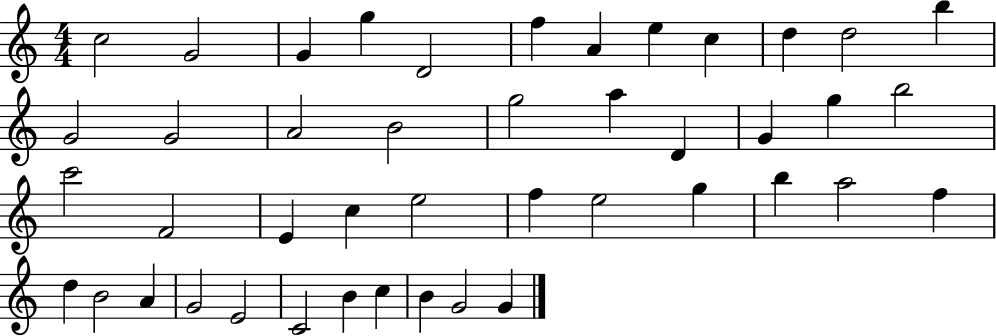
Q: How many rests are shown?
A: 0